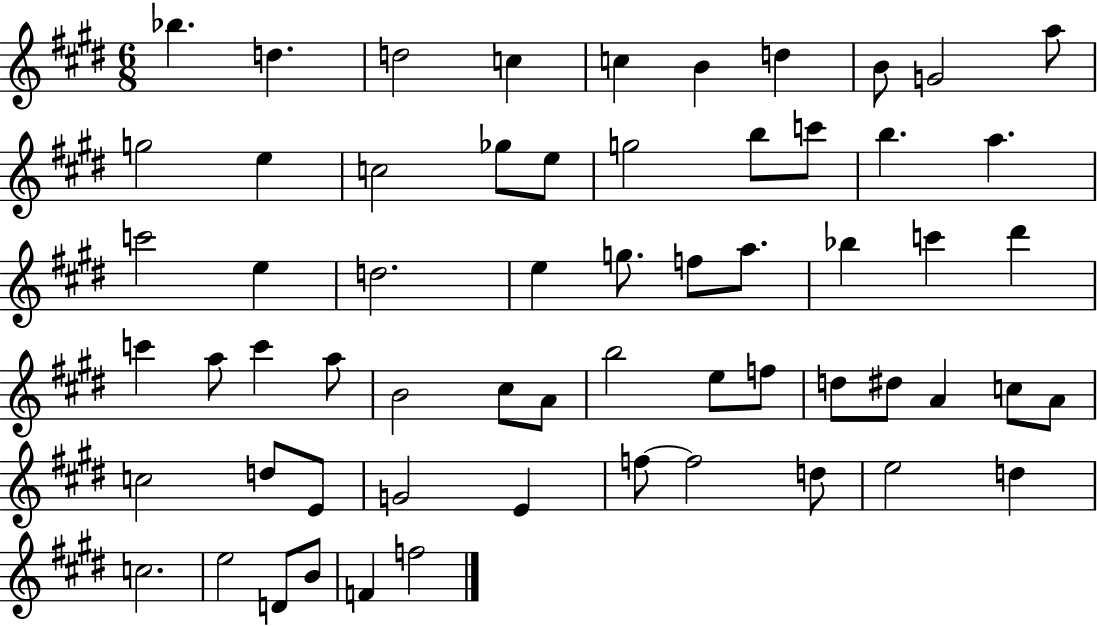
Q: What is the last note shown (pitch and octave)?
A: F5